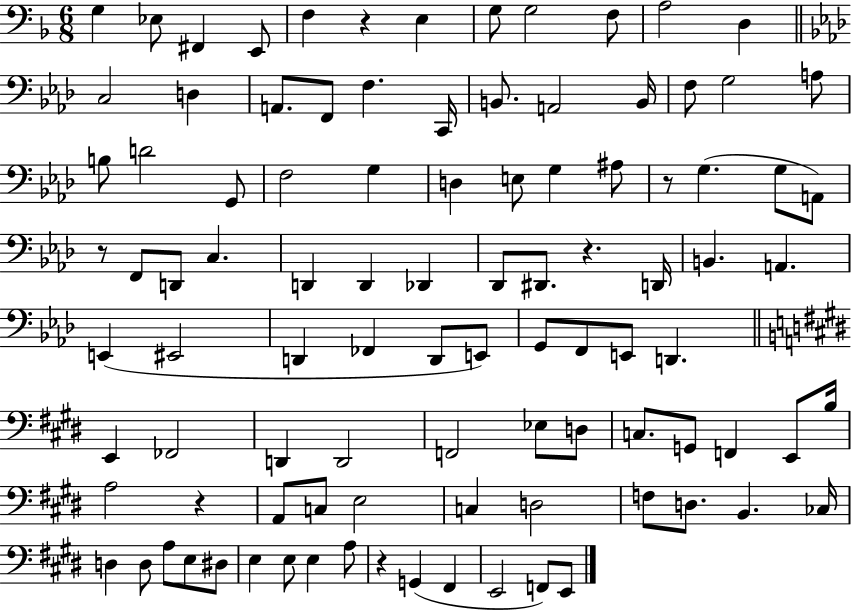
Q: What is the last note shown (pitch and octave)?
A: E2